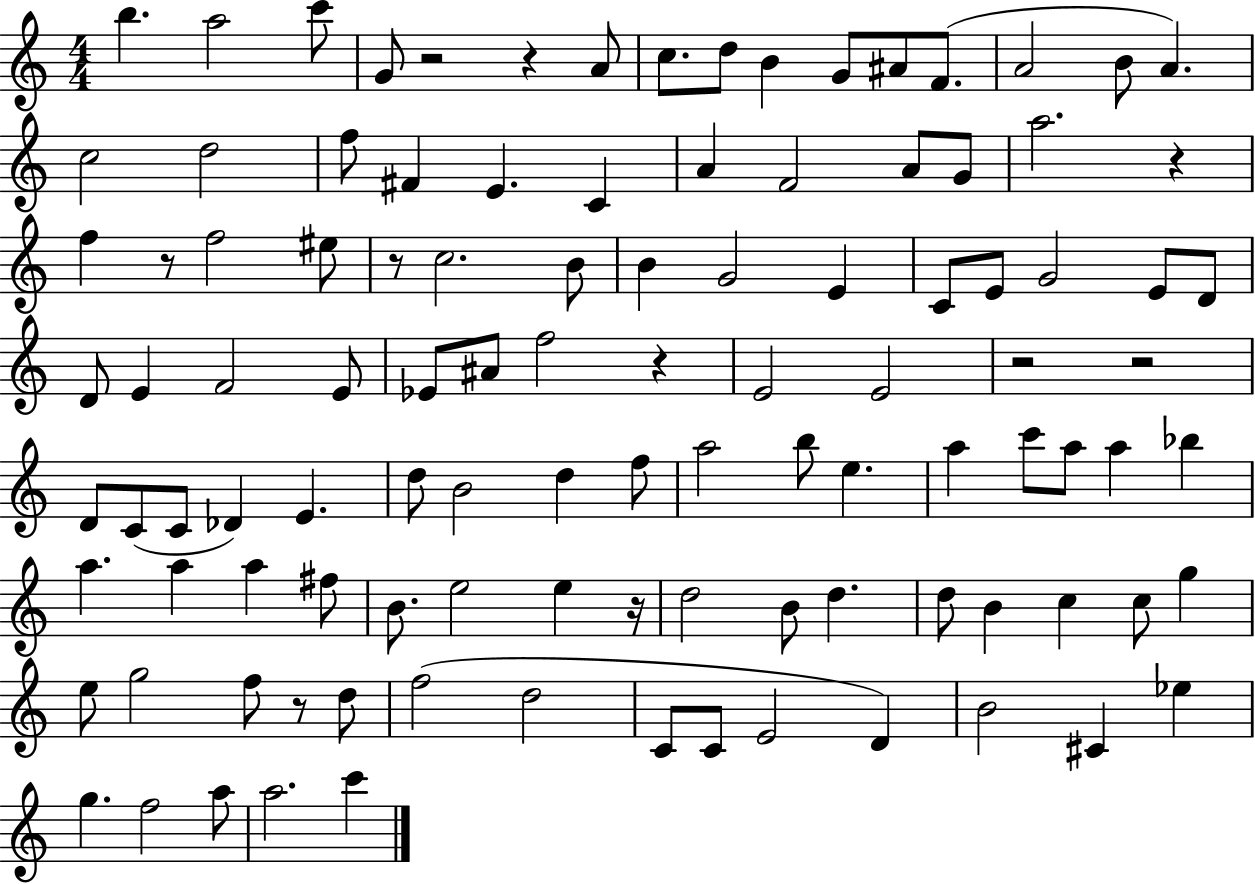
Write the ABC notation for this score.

X:1
T:
M:4/4
L:1/8
K:C
b3 a4 c' | G z4 z2 A | c3/2 d B2 G ^A (F3/2 | A4 B A3) |
c4 d4 | f ^F2 E3 C2 | A2 F4 A G | a6 z2 |
f2 z f4 ^e | z c6 B | B2 G4 E2 | C E G4 E D |
D E2 F4 E | _E ^A f4 z2 | E4 E4 | z4 z4 |
D (C C _D2) E3 | d B4 d2 f | a4 b e3 | a2 c' a a2 _b2 |
a3 a2 a2 ^f | B3/2 e4 e2 z/2 | d4 B d3 | d B2 c2 c g2 |
e g4 f z d | (f4 d4 | C C E4 D2) | B4 ^C2 _e2 |
g3 f4 a | a6 c'2 |]